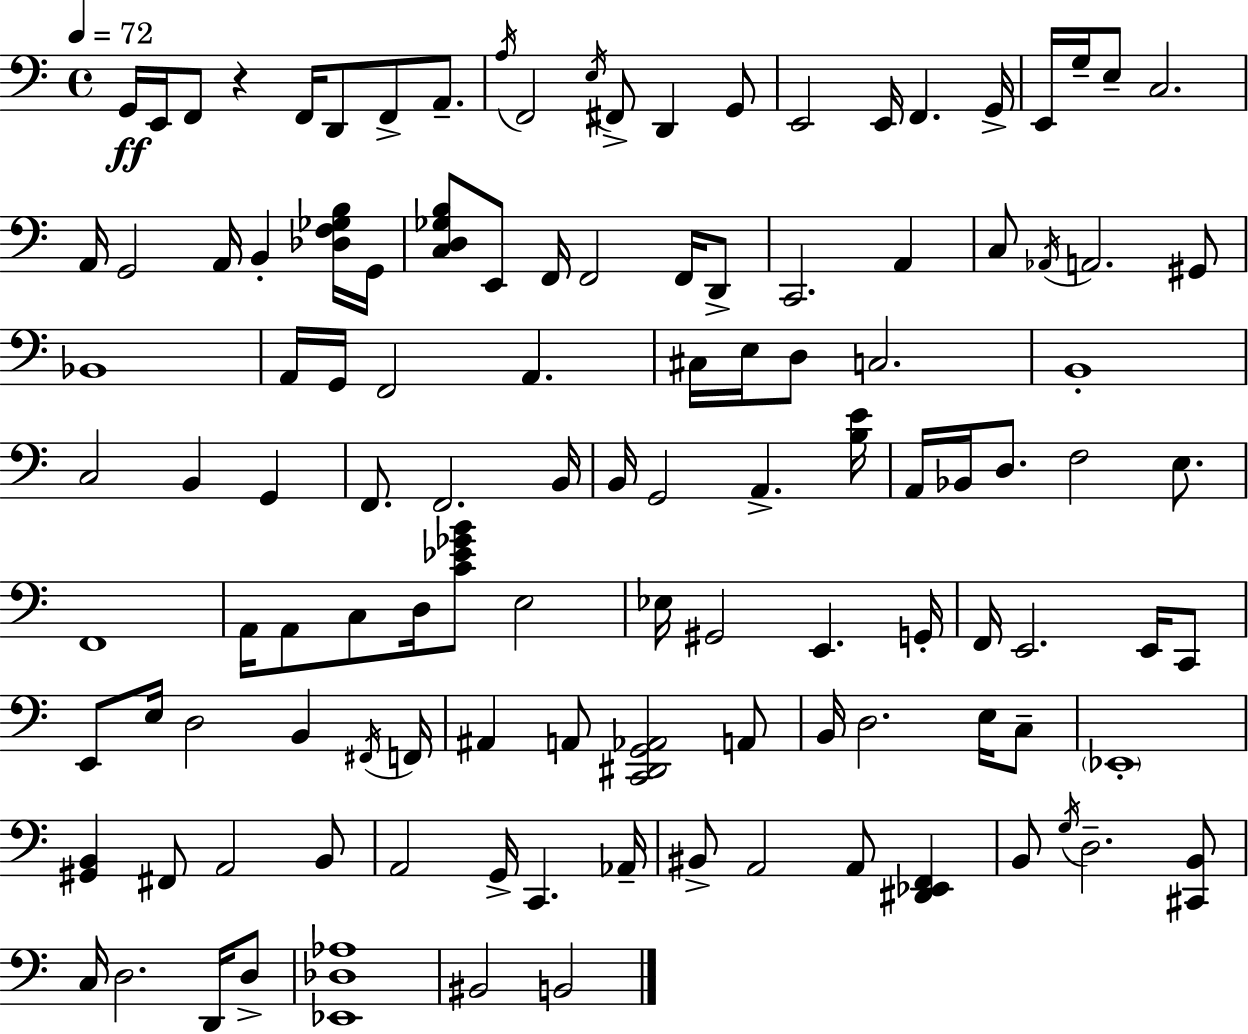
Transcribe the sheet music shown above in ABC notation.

X:1
T:
M:C
L:1/8
Q:1/4=72
K:C clef=bass
!ff!G,,/2 E,,/2 F,, z2 F,,/2 D,, !accent!F,, !tenuto!A,,3/2 | {/A,/2} F,,4 {/E,/2} !accent!^F,, D,,2 G,, | E,,4 E,,/2 F,,3 !accent!G,,/2 | E,,/2 !tenuto!G,/2 !tenuto!E, C,6 |
A,,/2 G,,4 A,,/2 .B,,2 [_D,F,_G,B,]/2 =G,,/2 | [C,D,_G,B,] E,, F,,/2 F,,4 F,,/2 !accent!D,, | C,,6 A,,2 | C, {/_A,,/2} =A,,6 ^G,, |
_B,,8 | A,,/2 G,,/2 F,,4 A,,3 | ^C,/2 E,/2 D, =C,6 | .B,,8 |
C,4 B,,2 G,,2 | F,,3/2 F,,6 B,,/2 | B,,/2 G,,4 !accent!A,,3 [B,E]/2 | A,,/2 _B,,/2 D,3/2 F,4 E,3/2 |
F,,8 | A,,/2 A,, C, D,/2 [C_E_GB] =E,4 | _E,/2 ^G,,4 =E,,3 .=G,,/2 | F,,/2 E,,6 E,,/2 C,, |
E,, E,/2 D,4 B,,2 {/^F,,/2} =F,,/2 | ^A,,2 =A,, [C,,^D,,G,,_A,,]4 =A,, | B,,/2 D,6 E,/2 !tenuto!C, | ._E,,8 |
[^G,,B,,]2 ^F,, A,,4 B,, | A,,4 !accent!G,,/2 C,,3 !tenuto!_A,,/2 | !accent!^B,, A,,4 A,, [^D,,_E,,F,,]2 | B,, {/G,/2} !tenuto!D,6 [^C,,B,,] |
C,/2 D,6 D,,/2 !accent!D, | [_E,,_D,_A,]8 | ^B,,4 =B,,4 |]